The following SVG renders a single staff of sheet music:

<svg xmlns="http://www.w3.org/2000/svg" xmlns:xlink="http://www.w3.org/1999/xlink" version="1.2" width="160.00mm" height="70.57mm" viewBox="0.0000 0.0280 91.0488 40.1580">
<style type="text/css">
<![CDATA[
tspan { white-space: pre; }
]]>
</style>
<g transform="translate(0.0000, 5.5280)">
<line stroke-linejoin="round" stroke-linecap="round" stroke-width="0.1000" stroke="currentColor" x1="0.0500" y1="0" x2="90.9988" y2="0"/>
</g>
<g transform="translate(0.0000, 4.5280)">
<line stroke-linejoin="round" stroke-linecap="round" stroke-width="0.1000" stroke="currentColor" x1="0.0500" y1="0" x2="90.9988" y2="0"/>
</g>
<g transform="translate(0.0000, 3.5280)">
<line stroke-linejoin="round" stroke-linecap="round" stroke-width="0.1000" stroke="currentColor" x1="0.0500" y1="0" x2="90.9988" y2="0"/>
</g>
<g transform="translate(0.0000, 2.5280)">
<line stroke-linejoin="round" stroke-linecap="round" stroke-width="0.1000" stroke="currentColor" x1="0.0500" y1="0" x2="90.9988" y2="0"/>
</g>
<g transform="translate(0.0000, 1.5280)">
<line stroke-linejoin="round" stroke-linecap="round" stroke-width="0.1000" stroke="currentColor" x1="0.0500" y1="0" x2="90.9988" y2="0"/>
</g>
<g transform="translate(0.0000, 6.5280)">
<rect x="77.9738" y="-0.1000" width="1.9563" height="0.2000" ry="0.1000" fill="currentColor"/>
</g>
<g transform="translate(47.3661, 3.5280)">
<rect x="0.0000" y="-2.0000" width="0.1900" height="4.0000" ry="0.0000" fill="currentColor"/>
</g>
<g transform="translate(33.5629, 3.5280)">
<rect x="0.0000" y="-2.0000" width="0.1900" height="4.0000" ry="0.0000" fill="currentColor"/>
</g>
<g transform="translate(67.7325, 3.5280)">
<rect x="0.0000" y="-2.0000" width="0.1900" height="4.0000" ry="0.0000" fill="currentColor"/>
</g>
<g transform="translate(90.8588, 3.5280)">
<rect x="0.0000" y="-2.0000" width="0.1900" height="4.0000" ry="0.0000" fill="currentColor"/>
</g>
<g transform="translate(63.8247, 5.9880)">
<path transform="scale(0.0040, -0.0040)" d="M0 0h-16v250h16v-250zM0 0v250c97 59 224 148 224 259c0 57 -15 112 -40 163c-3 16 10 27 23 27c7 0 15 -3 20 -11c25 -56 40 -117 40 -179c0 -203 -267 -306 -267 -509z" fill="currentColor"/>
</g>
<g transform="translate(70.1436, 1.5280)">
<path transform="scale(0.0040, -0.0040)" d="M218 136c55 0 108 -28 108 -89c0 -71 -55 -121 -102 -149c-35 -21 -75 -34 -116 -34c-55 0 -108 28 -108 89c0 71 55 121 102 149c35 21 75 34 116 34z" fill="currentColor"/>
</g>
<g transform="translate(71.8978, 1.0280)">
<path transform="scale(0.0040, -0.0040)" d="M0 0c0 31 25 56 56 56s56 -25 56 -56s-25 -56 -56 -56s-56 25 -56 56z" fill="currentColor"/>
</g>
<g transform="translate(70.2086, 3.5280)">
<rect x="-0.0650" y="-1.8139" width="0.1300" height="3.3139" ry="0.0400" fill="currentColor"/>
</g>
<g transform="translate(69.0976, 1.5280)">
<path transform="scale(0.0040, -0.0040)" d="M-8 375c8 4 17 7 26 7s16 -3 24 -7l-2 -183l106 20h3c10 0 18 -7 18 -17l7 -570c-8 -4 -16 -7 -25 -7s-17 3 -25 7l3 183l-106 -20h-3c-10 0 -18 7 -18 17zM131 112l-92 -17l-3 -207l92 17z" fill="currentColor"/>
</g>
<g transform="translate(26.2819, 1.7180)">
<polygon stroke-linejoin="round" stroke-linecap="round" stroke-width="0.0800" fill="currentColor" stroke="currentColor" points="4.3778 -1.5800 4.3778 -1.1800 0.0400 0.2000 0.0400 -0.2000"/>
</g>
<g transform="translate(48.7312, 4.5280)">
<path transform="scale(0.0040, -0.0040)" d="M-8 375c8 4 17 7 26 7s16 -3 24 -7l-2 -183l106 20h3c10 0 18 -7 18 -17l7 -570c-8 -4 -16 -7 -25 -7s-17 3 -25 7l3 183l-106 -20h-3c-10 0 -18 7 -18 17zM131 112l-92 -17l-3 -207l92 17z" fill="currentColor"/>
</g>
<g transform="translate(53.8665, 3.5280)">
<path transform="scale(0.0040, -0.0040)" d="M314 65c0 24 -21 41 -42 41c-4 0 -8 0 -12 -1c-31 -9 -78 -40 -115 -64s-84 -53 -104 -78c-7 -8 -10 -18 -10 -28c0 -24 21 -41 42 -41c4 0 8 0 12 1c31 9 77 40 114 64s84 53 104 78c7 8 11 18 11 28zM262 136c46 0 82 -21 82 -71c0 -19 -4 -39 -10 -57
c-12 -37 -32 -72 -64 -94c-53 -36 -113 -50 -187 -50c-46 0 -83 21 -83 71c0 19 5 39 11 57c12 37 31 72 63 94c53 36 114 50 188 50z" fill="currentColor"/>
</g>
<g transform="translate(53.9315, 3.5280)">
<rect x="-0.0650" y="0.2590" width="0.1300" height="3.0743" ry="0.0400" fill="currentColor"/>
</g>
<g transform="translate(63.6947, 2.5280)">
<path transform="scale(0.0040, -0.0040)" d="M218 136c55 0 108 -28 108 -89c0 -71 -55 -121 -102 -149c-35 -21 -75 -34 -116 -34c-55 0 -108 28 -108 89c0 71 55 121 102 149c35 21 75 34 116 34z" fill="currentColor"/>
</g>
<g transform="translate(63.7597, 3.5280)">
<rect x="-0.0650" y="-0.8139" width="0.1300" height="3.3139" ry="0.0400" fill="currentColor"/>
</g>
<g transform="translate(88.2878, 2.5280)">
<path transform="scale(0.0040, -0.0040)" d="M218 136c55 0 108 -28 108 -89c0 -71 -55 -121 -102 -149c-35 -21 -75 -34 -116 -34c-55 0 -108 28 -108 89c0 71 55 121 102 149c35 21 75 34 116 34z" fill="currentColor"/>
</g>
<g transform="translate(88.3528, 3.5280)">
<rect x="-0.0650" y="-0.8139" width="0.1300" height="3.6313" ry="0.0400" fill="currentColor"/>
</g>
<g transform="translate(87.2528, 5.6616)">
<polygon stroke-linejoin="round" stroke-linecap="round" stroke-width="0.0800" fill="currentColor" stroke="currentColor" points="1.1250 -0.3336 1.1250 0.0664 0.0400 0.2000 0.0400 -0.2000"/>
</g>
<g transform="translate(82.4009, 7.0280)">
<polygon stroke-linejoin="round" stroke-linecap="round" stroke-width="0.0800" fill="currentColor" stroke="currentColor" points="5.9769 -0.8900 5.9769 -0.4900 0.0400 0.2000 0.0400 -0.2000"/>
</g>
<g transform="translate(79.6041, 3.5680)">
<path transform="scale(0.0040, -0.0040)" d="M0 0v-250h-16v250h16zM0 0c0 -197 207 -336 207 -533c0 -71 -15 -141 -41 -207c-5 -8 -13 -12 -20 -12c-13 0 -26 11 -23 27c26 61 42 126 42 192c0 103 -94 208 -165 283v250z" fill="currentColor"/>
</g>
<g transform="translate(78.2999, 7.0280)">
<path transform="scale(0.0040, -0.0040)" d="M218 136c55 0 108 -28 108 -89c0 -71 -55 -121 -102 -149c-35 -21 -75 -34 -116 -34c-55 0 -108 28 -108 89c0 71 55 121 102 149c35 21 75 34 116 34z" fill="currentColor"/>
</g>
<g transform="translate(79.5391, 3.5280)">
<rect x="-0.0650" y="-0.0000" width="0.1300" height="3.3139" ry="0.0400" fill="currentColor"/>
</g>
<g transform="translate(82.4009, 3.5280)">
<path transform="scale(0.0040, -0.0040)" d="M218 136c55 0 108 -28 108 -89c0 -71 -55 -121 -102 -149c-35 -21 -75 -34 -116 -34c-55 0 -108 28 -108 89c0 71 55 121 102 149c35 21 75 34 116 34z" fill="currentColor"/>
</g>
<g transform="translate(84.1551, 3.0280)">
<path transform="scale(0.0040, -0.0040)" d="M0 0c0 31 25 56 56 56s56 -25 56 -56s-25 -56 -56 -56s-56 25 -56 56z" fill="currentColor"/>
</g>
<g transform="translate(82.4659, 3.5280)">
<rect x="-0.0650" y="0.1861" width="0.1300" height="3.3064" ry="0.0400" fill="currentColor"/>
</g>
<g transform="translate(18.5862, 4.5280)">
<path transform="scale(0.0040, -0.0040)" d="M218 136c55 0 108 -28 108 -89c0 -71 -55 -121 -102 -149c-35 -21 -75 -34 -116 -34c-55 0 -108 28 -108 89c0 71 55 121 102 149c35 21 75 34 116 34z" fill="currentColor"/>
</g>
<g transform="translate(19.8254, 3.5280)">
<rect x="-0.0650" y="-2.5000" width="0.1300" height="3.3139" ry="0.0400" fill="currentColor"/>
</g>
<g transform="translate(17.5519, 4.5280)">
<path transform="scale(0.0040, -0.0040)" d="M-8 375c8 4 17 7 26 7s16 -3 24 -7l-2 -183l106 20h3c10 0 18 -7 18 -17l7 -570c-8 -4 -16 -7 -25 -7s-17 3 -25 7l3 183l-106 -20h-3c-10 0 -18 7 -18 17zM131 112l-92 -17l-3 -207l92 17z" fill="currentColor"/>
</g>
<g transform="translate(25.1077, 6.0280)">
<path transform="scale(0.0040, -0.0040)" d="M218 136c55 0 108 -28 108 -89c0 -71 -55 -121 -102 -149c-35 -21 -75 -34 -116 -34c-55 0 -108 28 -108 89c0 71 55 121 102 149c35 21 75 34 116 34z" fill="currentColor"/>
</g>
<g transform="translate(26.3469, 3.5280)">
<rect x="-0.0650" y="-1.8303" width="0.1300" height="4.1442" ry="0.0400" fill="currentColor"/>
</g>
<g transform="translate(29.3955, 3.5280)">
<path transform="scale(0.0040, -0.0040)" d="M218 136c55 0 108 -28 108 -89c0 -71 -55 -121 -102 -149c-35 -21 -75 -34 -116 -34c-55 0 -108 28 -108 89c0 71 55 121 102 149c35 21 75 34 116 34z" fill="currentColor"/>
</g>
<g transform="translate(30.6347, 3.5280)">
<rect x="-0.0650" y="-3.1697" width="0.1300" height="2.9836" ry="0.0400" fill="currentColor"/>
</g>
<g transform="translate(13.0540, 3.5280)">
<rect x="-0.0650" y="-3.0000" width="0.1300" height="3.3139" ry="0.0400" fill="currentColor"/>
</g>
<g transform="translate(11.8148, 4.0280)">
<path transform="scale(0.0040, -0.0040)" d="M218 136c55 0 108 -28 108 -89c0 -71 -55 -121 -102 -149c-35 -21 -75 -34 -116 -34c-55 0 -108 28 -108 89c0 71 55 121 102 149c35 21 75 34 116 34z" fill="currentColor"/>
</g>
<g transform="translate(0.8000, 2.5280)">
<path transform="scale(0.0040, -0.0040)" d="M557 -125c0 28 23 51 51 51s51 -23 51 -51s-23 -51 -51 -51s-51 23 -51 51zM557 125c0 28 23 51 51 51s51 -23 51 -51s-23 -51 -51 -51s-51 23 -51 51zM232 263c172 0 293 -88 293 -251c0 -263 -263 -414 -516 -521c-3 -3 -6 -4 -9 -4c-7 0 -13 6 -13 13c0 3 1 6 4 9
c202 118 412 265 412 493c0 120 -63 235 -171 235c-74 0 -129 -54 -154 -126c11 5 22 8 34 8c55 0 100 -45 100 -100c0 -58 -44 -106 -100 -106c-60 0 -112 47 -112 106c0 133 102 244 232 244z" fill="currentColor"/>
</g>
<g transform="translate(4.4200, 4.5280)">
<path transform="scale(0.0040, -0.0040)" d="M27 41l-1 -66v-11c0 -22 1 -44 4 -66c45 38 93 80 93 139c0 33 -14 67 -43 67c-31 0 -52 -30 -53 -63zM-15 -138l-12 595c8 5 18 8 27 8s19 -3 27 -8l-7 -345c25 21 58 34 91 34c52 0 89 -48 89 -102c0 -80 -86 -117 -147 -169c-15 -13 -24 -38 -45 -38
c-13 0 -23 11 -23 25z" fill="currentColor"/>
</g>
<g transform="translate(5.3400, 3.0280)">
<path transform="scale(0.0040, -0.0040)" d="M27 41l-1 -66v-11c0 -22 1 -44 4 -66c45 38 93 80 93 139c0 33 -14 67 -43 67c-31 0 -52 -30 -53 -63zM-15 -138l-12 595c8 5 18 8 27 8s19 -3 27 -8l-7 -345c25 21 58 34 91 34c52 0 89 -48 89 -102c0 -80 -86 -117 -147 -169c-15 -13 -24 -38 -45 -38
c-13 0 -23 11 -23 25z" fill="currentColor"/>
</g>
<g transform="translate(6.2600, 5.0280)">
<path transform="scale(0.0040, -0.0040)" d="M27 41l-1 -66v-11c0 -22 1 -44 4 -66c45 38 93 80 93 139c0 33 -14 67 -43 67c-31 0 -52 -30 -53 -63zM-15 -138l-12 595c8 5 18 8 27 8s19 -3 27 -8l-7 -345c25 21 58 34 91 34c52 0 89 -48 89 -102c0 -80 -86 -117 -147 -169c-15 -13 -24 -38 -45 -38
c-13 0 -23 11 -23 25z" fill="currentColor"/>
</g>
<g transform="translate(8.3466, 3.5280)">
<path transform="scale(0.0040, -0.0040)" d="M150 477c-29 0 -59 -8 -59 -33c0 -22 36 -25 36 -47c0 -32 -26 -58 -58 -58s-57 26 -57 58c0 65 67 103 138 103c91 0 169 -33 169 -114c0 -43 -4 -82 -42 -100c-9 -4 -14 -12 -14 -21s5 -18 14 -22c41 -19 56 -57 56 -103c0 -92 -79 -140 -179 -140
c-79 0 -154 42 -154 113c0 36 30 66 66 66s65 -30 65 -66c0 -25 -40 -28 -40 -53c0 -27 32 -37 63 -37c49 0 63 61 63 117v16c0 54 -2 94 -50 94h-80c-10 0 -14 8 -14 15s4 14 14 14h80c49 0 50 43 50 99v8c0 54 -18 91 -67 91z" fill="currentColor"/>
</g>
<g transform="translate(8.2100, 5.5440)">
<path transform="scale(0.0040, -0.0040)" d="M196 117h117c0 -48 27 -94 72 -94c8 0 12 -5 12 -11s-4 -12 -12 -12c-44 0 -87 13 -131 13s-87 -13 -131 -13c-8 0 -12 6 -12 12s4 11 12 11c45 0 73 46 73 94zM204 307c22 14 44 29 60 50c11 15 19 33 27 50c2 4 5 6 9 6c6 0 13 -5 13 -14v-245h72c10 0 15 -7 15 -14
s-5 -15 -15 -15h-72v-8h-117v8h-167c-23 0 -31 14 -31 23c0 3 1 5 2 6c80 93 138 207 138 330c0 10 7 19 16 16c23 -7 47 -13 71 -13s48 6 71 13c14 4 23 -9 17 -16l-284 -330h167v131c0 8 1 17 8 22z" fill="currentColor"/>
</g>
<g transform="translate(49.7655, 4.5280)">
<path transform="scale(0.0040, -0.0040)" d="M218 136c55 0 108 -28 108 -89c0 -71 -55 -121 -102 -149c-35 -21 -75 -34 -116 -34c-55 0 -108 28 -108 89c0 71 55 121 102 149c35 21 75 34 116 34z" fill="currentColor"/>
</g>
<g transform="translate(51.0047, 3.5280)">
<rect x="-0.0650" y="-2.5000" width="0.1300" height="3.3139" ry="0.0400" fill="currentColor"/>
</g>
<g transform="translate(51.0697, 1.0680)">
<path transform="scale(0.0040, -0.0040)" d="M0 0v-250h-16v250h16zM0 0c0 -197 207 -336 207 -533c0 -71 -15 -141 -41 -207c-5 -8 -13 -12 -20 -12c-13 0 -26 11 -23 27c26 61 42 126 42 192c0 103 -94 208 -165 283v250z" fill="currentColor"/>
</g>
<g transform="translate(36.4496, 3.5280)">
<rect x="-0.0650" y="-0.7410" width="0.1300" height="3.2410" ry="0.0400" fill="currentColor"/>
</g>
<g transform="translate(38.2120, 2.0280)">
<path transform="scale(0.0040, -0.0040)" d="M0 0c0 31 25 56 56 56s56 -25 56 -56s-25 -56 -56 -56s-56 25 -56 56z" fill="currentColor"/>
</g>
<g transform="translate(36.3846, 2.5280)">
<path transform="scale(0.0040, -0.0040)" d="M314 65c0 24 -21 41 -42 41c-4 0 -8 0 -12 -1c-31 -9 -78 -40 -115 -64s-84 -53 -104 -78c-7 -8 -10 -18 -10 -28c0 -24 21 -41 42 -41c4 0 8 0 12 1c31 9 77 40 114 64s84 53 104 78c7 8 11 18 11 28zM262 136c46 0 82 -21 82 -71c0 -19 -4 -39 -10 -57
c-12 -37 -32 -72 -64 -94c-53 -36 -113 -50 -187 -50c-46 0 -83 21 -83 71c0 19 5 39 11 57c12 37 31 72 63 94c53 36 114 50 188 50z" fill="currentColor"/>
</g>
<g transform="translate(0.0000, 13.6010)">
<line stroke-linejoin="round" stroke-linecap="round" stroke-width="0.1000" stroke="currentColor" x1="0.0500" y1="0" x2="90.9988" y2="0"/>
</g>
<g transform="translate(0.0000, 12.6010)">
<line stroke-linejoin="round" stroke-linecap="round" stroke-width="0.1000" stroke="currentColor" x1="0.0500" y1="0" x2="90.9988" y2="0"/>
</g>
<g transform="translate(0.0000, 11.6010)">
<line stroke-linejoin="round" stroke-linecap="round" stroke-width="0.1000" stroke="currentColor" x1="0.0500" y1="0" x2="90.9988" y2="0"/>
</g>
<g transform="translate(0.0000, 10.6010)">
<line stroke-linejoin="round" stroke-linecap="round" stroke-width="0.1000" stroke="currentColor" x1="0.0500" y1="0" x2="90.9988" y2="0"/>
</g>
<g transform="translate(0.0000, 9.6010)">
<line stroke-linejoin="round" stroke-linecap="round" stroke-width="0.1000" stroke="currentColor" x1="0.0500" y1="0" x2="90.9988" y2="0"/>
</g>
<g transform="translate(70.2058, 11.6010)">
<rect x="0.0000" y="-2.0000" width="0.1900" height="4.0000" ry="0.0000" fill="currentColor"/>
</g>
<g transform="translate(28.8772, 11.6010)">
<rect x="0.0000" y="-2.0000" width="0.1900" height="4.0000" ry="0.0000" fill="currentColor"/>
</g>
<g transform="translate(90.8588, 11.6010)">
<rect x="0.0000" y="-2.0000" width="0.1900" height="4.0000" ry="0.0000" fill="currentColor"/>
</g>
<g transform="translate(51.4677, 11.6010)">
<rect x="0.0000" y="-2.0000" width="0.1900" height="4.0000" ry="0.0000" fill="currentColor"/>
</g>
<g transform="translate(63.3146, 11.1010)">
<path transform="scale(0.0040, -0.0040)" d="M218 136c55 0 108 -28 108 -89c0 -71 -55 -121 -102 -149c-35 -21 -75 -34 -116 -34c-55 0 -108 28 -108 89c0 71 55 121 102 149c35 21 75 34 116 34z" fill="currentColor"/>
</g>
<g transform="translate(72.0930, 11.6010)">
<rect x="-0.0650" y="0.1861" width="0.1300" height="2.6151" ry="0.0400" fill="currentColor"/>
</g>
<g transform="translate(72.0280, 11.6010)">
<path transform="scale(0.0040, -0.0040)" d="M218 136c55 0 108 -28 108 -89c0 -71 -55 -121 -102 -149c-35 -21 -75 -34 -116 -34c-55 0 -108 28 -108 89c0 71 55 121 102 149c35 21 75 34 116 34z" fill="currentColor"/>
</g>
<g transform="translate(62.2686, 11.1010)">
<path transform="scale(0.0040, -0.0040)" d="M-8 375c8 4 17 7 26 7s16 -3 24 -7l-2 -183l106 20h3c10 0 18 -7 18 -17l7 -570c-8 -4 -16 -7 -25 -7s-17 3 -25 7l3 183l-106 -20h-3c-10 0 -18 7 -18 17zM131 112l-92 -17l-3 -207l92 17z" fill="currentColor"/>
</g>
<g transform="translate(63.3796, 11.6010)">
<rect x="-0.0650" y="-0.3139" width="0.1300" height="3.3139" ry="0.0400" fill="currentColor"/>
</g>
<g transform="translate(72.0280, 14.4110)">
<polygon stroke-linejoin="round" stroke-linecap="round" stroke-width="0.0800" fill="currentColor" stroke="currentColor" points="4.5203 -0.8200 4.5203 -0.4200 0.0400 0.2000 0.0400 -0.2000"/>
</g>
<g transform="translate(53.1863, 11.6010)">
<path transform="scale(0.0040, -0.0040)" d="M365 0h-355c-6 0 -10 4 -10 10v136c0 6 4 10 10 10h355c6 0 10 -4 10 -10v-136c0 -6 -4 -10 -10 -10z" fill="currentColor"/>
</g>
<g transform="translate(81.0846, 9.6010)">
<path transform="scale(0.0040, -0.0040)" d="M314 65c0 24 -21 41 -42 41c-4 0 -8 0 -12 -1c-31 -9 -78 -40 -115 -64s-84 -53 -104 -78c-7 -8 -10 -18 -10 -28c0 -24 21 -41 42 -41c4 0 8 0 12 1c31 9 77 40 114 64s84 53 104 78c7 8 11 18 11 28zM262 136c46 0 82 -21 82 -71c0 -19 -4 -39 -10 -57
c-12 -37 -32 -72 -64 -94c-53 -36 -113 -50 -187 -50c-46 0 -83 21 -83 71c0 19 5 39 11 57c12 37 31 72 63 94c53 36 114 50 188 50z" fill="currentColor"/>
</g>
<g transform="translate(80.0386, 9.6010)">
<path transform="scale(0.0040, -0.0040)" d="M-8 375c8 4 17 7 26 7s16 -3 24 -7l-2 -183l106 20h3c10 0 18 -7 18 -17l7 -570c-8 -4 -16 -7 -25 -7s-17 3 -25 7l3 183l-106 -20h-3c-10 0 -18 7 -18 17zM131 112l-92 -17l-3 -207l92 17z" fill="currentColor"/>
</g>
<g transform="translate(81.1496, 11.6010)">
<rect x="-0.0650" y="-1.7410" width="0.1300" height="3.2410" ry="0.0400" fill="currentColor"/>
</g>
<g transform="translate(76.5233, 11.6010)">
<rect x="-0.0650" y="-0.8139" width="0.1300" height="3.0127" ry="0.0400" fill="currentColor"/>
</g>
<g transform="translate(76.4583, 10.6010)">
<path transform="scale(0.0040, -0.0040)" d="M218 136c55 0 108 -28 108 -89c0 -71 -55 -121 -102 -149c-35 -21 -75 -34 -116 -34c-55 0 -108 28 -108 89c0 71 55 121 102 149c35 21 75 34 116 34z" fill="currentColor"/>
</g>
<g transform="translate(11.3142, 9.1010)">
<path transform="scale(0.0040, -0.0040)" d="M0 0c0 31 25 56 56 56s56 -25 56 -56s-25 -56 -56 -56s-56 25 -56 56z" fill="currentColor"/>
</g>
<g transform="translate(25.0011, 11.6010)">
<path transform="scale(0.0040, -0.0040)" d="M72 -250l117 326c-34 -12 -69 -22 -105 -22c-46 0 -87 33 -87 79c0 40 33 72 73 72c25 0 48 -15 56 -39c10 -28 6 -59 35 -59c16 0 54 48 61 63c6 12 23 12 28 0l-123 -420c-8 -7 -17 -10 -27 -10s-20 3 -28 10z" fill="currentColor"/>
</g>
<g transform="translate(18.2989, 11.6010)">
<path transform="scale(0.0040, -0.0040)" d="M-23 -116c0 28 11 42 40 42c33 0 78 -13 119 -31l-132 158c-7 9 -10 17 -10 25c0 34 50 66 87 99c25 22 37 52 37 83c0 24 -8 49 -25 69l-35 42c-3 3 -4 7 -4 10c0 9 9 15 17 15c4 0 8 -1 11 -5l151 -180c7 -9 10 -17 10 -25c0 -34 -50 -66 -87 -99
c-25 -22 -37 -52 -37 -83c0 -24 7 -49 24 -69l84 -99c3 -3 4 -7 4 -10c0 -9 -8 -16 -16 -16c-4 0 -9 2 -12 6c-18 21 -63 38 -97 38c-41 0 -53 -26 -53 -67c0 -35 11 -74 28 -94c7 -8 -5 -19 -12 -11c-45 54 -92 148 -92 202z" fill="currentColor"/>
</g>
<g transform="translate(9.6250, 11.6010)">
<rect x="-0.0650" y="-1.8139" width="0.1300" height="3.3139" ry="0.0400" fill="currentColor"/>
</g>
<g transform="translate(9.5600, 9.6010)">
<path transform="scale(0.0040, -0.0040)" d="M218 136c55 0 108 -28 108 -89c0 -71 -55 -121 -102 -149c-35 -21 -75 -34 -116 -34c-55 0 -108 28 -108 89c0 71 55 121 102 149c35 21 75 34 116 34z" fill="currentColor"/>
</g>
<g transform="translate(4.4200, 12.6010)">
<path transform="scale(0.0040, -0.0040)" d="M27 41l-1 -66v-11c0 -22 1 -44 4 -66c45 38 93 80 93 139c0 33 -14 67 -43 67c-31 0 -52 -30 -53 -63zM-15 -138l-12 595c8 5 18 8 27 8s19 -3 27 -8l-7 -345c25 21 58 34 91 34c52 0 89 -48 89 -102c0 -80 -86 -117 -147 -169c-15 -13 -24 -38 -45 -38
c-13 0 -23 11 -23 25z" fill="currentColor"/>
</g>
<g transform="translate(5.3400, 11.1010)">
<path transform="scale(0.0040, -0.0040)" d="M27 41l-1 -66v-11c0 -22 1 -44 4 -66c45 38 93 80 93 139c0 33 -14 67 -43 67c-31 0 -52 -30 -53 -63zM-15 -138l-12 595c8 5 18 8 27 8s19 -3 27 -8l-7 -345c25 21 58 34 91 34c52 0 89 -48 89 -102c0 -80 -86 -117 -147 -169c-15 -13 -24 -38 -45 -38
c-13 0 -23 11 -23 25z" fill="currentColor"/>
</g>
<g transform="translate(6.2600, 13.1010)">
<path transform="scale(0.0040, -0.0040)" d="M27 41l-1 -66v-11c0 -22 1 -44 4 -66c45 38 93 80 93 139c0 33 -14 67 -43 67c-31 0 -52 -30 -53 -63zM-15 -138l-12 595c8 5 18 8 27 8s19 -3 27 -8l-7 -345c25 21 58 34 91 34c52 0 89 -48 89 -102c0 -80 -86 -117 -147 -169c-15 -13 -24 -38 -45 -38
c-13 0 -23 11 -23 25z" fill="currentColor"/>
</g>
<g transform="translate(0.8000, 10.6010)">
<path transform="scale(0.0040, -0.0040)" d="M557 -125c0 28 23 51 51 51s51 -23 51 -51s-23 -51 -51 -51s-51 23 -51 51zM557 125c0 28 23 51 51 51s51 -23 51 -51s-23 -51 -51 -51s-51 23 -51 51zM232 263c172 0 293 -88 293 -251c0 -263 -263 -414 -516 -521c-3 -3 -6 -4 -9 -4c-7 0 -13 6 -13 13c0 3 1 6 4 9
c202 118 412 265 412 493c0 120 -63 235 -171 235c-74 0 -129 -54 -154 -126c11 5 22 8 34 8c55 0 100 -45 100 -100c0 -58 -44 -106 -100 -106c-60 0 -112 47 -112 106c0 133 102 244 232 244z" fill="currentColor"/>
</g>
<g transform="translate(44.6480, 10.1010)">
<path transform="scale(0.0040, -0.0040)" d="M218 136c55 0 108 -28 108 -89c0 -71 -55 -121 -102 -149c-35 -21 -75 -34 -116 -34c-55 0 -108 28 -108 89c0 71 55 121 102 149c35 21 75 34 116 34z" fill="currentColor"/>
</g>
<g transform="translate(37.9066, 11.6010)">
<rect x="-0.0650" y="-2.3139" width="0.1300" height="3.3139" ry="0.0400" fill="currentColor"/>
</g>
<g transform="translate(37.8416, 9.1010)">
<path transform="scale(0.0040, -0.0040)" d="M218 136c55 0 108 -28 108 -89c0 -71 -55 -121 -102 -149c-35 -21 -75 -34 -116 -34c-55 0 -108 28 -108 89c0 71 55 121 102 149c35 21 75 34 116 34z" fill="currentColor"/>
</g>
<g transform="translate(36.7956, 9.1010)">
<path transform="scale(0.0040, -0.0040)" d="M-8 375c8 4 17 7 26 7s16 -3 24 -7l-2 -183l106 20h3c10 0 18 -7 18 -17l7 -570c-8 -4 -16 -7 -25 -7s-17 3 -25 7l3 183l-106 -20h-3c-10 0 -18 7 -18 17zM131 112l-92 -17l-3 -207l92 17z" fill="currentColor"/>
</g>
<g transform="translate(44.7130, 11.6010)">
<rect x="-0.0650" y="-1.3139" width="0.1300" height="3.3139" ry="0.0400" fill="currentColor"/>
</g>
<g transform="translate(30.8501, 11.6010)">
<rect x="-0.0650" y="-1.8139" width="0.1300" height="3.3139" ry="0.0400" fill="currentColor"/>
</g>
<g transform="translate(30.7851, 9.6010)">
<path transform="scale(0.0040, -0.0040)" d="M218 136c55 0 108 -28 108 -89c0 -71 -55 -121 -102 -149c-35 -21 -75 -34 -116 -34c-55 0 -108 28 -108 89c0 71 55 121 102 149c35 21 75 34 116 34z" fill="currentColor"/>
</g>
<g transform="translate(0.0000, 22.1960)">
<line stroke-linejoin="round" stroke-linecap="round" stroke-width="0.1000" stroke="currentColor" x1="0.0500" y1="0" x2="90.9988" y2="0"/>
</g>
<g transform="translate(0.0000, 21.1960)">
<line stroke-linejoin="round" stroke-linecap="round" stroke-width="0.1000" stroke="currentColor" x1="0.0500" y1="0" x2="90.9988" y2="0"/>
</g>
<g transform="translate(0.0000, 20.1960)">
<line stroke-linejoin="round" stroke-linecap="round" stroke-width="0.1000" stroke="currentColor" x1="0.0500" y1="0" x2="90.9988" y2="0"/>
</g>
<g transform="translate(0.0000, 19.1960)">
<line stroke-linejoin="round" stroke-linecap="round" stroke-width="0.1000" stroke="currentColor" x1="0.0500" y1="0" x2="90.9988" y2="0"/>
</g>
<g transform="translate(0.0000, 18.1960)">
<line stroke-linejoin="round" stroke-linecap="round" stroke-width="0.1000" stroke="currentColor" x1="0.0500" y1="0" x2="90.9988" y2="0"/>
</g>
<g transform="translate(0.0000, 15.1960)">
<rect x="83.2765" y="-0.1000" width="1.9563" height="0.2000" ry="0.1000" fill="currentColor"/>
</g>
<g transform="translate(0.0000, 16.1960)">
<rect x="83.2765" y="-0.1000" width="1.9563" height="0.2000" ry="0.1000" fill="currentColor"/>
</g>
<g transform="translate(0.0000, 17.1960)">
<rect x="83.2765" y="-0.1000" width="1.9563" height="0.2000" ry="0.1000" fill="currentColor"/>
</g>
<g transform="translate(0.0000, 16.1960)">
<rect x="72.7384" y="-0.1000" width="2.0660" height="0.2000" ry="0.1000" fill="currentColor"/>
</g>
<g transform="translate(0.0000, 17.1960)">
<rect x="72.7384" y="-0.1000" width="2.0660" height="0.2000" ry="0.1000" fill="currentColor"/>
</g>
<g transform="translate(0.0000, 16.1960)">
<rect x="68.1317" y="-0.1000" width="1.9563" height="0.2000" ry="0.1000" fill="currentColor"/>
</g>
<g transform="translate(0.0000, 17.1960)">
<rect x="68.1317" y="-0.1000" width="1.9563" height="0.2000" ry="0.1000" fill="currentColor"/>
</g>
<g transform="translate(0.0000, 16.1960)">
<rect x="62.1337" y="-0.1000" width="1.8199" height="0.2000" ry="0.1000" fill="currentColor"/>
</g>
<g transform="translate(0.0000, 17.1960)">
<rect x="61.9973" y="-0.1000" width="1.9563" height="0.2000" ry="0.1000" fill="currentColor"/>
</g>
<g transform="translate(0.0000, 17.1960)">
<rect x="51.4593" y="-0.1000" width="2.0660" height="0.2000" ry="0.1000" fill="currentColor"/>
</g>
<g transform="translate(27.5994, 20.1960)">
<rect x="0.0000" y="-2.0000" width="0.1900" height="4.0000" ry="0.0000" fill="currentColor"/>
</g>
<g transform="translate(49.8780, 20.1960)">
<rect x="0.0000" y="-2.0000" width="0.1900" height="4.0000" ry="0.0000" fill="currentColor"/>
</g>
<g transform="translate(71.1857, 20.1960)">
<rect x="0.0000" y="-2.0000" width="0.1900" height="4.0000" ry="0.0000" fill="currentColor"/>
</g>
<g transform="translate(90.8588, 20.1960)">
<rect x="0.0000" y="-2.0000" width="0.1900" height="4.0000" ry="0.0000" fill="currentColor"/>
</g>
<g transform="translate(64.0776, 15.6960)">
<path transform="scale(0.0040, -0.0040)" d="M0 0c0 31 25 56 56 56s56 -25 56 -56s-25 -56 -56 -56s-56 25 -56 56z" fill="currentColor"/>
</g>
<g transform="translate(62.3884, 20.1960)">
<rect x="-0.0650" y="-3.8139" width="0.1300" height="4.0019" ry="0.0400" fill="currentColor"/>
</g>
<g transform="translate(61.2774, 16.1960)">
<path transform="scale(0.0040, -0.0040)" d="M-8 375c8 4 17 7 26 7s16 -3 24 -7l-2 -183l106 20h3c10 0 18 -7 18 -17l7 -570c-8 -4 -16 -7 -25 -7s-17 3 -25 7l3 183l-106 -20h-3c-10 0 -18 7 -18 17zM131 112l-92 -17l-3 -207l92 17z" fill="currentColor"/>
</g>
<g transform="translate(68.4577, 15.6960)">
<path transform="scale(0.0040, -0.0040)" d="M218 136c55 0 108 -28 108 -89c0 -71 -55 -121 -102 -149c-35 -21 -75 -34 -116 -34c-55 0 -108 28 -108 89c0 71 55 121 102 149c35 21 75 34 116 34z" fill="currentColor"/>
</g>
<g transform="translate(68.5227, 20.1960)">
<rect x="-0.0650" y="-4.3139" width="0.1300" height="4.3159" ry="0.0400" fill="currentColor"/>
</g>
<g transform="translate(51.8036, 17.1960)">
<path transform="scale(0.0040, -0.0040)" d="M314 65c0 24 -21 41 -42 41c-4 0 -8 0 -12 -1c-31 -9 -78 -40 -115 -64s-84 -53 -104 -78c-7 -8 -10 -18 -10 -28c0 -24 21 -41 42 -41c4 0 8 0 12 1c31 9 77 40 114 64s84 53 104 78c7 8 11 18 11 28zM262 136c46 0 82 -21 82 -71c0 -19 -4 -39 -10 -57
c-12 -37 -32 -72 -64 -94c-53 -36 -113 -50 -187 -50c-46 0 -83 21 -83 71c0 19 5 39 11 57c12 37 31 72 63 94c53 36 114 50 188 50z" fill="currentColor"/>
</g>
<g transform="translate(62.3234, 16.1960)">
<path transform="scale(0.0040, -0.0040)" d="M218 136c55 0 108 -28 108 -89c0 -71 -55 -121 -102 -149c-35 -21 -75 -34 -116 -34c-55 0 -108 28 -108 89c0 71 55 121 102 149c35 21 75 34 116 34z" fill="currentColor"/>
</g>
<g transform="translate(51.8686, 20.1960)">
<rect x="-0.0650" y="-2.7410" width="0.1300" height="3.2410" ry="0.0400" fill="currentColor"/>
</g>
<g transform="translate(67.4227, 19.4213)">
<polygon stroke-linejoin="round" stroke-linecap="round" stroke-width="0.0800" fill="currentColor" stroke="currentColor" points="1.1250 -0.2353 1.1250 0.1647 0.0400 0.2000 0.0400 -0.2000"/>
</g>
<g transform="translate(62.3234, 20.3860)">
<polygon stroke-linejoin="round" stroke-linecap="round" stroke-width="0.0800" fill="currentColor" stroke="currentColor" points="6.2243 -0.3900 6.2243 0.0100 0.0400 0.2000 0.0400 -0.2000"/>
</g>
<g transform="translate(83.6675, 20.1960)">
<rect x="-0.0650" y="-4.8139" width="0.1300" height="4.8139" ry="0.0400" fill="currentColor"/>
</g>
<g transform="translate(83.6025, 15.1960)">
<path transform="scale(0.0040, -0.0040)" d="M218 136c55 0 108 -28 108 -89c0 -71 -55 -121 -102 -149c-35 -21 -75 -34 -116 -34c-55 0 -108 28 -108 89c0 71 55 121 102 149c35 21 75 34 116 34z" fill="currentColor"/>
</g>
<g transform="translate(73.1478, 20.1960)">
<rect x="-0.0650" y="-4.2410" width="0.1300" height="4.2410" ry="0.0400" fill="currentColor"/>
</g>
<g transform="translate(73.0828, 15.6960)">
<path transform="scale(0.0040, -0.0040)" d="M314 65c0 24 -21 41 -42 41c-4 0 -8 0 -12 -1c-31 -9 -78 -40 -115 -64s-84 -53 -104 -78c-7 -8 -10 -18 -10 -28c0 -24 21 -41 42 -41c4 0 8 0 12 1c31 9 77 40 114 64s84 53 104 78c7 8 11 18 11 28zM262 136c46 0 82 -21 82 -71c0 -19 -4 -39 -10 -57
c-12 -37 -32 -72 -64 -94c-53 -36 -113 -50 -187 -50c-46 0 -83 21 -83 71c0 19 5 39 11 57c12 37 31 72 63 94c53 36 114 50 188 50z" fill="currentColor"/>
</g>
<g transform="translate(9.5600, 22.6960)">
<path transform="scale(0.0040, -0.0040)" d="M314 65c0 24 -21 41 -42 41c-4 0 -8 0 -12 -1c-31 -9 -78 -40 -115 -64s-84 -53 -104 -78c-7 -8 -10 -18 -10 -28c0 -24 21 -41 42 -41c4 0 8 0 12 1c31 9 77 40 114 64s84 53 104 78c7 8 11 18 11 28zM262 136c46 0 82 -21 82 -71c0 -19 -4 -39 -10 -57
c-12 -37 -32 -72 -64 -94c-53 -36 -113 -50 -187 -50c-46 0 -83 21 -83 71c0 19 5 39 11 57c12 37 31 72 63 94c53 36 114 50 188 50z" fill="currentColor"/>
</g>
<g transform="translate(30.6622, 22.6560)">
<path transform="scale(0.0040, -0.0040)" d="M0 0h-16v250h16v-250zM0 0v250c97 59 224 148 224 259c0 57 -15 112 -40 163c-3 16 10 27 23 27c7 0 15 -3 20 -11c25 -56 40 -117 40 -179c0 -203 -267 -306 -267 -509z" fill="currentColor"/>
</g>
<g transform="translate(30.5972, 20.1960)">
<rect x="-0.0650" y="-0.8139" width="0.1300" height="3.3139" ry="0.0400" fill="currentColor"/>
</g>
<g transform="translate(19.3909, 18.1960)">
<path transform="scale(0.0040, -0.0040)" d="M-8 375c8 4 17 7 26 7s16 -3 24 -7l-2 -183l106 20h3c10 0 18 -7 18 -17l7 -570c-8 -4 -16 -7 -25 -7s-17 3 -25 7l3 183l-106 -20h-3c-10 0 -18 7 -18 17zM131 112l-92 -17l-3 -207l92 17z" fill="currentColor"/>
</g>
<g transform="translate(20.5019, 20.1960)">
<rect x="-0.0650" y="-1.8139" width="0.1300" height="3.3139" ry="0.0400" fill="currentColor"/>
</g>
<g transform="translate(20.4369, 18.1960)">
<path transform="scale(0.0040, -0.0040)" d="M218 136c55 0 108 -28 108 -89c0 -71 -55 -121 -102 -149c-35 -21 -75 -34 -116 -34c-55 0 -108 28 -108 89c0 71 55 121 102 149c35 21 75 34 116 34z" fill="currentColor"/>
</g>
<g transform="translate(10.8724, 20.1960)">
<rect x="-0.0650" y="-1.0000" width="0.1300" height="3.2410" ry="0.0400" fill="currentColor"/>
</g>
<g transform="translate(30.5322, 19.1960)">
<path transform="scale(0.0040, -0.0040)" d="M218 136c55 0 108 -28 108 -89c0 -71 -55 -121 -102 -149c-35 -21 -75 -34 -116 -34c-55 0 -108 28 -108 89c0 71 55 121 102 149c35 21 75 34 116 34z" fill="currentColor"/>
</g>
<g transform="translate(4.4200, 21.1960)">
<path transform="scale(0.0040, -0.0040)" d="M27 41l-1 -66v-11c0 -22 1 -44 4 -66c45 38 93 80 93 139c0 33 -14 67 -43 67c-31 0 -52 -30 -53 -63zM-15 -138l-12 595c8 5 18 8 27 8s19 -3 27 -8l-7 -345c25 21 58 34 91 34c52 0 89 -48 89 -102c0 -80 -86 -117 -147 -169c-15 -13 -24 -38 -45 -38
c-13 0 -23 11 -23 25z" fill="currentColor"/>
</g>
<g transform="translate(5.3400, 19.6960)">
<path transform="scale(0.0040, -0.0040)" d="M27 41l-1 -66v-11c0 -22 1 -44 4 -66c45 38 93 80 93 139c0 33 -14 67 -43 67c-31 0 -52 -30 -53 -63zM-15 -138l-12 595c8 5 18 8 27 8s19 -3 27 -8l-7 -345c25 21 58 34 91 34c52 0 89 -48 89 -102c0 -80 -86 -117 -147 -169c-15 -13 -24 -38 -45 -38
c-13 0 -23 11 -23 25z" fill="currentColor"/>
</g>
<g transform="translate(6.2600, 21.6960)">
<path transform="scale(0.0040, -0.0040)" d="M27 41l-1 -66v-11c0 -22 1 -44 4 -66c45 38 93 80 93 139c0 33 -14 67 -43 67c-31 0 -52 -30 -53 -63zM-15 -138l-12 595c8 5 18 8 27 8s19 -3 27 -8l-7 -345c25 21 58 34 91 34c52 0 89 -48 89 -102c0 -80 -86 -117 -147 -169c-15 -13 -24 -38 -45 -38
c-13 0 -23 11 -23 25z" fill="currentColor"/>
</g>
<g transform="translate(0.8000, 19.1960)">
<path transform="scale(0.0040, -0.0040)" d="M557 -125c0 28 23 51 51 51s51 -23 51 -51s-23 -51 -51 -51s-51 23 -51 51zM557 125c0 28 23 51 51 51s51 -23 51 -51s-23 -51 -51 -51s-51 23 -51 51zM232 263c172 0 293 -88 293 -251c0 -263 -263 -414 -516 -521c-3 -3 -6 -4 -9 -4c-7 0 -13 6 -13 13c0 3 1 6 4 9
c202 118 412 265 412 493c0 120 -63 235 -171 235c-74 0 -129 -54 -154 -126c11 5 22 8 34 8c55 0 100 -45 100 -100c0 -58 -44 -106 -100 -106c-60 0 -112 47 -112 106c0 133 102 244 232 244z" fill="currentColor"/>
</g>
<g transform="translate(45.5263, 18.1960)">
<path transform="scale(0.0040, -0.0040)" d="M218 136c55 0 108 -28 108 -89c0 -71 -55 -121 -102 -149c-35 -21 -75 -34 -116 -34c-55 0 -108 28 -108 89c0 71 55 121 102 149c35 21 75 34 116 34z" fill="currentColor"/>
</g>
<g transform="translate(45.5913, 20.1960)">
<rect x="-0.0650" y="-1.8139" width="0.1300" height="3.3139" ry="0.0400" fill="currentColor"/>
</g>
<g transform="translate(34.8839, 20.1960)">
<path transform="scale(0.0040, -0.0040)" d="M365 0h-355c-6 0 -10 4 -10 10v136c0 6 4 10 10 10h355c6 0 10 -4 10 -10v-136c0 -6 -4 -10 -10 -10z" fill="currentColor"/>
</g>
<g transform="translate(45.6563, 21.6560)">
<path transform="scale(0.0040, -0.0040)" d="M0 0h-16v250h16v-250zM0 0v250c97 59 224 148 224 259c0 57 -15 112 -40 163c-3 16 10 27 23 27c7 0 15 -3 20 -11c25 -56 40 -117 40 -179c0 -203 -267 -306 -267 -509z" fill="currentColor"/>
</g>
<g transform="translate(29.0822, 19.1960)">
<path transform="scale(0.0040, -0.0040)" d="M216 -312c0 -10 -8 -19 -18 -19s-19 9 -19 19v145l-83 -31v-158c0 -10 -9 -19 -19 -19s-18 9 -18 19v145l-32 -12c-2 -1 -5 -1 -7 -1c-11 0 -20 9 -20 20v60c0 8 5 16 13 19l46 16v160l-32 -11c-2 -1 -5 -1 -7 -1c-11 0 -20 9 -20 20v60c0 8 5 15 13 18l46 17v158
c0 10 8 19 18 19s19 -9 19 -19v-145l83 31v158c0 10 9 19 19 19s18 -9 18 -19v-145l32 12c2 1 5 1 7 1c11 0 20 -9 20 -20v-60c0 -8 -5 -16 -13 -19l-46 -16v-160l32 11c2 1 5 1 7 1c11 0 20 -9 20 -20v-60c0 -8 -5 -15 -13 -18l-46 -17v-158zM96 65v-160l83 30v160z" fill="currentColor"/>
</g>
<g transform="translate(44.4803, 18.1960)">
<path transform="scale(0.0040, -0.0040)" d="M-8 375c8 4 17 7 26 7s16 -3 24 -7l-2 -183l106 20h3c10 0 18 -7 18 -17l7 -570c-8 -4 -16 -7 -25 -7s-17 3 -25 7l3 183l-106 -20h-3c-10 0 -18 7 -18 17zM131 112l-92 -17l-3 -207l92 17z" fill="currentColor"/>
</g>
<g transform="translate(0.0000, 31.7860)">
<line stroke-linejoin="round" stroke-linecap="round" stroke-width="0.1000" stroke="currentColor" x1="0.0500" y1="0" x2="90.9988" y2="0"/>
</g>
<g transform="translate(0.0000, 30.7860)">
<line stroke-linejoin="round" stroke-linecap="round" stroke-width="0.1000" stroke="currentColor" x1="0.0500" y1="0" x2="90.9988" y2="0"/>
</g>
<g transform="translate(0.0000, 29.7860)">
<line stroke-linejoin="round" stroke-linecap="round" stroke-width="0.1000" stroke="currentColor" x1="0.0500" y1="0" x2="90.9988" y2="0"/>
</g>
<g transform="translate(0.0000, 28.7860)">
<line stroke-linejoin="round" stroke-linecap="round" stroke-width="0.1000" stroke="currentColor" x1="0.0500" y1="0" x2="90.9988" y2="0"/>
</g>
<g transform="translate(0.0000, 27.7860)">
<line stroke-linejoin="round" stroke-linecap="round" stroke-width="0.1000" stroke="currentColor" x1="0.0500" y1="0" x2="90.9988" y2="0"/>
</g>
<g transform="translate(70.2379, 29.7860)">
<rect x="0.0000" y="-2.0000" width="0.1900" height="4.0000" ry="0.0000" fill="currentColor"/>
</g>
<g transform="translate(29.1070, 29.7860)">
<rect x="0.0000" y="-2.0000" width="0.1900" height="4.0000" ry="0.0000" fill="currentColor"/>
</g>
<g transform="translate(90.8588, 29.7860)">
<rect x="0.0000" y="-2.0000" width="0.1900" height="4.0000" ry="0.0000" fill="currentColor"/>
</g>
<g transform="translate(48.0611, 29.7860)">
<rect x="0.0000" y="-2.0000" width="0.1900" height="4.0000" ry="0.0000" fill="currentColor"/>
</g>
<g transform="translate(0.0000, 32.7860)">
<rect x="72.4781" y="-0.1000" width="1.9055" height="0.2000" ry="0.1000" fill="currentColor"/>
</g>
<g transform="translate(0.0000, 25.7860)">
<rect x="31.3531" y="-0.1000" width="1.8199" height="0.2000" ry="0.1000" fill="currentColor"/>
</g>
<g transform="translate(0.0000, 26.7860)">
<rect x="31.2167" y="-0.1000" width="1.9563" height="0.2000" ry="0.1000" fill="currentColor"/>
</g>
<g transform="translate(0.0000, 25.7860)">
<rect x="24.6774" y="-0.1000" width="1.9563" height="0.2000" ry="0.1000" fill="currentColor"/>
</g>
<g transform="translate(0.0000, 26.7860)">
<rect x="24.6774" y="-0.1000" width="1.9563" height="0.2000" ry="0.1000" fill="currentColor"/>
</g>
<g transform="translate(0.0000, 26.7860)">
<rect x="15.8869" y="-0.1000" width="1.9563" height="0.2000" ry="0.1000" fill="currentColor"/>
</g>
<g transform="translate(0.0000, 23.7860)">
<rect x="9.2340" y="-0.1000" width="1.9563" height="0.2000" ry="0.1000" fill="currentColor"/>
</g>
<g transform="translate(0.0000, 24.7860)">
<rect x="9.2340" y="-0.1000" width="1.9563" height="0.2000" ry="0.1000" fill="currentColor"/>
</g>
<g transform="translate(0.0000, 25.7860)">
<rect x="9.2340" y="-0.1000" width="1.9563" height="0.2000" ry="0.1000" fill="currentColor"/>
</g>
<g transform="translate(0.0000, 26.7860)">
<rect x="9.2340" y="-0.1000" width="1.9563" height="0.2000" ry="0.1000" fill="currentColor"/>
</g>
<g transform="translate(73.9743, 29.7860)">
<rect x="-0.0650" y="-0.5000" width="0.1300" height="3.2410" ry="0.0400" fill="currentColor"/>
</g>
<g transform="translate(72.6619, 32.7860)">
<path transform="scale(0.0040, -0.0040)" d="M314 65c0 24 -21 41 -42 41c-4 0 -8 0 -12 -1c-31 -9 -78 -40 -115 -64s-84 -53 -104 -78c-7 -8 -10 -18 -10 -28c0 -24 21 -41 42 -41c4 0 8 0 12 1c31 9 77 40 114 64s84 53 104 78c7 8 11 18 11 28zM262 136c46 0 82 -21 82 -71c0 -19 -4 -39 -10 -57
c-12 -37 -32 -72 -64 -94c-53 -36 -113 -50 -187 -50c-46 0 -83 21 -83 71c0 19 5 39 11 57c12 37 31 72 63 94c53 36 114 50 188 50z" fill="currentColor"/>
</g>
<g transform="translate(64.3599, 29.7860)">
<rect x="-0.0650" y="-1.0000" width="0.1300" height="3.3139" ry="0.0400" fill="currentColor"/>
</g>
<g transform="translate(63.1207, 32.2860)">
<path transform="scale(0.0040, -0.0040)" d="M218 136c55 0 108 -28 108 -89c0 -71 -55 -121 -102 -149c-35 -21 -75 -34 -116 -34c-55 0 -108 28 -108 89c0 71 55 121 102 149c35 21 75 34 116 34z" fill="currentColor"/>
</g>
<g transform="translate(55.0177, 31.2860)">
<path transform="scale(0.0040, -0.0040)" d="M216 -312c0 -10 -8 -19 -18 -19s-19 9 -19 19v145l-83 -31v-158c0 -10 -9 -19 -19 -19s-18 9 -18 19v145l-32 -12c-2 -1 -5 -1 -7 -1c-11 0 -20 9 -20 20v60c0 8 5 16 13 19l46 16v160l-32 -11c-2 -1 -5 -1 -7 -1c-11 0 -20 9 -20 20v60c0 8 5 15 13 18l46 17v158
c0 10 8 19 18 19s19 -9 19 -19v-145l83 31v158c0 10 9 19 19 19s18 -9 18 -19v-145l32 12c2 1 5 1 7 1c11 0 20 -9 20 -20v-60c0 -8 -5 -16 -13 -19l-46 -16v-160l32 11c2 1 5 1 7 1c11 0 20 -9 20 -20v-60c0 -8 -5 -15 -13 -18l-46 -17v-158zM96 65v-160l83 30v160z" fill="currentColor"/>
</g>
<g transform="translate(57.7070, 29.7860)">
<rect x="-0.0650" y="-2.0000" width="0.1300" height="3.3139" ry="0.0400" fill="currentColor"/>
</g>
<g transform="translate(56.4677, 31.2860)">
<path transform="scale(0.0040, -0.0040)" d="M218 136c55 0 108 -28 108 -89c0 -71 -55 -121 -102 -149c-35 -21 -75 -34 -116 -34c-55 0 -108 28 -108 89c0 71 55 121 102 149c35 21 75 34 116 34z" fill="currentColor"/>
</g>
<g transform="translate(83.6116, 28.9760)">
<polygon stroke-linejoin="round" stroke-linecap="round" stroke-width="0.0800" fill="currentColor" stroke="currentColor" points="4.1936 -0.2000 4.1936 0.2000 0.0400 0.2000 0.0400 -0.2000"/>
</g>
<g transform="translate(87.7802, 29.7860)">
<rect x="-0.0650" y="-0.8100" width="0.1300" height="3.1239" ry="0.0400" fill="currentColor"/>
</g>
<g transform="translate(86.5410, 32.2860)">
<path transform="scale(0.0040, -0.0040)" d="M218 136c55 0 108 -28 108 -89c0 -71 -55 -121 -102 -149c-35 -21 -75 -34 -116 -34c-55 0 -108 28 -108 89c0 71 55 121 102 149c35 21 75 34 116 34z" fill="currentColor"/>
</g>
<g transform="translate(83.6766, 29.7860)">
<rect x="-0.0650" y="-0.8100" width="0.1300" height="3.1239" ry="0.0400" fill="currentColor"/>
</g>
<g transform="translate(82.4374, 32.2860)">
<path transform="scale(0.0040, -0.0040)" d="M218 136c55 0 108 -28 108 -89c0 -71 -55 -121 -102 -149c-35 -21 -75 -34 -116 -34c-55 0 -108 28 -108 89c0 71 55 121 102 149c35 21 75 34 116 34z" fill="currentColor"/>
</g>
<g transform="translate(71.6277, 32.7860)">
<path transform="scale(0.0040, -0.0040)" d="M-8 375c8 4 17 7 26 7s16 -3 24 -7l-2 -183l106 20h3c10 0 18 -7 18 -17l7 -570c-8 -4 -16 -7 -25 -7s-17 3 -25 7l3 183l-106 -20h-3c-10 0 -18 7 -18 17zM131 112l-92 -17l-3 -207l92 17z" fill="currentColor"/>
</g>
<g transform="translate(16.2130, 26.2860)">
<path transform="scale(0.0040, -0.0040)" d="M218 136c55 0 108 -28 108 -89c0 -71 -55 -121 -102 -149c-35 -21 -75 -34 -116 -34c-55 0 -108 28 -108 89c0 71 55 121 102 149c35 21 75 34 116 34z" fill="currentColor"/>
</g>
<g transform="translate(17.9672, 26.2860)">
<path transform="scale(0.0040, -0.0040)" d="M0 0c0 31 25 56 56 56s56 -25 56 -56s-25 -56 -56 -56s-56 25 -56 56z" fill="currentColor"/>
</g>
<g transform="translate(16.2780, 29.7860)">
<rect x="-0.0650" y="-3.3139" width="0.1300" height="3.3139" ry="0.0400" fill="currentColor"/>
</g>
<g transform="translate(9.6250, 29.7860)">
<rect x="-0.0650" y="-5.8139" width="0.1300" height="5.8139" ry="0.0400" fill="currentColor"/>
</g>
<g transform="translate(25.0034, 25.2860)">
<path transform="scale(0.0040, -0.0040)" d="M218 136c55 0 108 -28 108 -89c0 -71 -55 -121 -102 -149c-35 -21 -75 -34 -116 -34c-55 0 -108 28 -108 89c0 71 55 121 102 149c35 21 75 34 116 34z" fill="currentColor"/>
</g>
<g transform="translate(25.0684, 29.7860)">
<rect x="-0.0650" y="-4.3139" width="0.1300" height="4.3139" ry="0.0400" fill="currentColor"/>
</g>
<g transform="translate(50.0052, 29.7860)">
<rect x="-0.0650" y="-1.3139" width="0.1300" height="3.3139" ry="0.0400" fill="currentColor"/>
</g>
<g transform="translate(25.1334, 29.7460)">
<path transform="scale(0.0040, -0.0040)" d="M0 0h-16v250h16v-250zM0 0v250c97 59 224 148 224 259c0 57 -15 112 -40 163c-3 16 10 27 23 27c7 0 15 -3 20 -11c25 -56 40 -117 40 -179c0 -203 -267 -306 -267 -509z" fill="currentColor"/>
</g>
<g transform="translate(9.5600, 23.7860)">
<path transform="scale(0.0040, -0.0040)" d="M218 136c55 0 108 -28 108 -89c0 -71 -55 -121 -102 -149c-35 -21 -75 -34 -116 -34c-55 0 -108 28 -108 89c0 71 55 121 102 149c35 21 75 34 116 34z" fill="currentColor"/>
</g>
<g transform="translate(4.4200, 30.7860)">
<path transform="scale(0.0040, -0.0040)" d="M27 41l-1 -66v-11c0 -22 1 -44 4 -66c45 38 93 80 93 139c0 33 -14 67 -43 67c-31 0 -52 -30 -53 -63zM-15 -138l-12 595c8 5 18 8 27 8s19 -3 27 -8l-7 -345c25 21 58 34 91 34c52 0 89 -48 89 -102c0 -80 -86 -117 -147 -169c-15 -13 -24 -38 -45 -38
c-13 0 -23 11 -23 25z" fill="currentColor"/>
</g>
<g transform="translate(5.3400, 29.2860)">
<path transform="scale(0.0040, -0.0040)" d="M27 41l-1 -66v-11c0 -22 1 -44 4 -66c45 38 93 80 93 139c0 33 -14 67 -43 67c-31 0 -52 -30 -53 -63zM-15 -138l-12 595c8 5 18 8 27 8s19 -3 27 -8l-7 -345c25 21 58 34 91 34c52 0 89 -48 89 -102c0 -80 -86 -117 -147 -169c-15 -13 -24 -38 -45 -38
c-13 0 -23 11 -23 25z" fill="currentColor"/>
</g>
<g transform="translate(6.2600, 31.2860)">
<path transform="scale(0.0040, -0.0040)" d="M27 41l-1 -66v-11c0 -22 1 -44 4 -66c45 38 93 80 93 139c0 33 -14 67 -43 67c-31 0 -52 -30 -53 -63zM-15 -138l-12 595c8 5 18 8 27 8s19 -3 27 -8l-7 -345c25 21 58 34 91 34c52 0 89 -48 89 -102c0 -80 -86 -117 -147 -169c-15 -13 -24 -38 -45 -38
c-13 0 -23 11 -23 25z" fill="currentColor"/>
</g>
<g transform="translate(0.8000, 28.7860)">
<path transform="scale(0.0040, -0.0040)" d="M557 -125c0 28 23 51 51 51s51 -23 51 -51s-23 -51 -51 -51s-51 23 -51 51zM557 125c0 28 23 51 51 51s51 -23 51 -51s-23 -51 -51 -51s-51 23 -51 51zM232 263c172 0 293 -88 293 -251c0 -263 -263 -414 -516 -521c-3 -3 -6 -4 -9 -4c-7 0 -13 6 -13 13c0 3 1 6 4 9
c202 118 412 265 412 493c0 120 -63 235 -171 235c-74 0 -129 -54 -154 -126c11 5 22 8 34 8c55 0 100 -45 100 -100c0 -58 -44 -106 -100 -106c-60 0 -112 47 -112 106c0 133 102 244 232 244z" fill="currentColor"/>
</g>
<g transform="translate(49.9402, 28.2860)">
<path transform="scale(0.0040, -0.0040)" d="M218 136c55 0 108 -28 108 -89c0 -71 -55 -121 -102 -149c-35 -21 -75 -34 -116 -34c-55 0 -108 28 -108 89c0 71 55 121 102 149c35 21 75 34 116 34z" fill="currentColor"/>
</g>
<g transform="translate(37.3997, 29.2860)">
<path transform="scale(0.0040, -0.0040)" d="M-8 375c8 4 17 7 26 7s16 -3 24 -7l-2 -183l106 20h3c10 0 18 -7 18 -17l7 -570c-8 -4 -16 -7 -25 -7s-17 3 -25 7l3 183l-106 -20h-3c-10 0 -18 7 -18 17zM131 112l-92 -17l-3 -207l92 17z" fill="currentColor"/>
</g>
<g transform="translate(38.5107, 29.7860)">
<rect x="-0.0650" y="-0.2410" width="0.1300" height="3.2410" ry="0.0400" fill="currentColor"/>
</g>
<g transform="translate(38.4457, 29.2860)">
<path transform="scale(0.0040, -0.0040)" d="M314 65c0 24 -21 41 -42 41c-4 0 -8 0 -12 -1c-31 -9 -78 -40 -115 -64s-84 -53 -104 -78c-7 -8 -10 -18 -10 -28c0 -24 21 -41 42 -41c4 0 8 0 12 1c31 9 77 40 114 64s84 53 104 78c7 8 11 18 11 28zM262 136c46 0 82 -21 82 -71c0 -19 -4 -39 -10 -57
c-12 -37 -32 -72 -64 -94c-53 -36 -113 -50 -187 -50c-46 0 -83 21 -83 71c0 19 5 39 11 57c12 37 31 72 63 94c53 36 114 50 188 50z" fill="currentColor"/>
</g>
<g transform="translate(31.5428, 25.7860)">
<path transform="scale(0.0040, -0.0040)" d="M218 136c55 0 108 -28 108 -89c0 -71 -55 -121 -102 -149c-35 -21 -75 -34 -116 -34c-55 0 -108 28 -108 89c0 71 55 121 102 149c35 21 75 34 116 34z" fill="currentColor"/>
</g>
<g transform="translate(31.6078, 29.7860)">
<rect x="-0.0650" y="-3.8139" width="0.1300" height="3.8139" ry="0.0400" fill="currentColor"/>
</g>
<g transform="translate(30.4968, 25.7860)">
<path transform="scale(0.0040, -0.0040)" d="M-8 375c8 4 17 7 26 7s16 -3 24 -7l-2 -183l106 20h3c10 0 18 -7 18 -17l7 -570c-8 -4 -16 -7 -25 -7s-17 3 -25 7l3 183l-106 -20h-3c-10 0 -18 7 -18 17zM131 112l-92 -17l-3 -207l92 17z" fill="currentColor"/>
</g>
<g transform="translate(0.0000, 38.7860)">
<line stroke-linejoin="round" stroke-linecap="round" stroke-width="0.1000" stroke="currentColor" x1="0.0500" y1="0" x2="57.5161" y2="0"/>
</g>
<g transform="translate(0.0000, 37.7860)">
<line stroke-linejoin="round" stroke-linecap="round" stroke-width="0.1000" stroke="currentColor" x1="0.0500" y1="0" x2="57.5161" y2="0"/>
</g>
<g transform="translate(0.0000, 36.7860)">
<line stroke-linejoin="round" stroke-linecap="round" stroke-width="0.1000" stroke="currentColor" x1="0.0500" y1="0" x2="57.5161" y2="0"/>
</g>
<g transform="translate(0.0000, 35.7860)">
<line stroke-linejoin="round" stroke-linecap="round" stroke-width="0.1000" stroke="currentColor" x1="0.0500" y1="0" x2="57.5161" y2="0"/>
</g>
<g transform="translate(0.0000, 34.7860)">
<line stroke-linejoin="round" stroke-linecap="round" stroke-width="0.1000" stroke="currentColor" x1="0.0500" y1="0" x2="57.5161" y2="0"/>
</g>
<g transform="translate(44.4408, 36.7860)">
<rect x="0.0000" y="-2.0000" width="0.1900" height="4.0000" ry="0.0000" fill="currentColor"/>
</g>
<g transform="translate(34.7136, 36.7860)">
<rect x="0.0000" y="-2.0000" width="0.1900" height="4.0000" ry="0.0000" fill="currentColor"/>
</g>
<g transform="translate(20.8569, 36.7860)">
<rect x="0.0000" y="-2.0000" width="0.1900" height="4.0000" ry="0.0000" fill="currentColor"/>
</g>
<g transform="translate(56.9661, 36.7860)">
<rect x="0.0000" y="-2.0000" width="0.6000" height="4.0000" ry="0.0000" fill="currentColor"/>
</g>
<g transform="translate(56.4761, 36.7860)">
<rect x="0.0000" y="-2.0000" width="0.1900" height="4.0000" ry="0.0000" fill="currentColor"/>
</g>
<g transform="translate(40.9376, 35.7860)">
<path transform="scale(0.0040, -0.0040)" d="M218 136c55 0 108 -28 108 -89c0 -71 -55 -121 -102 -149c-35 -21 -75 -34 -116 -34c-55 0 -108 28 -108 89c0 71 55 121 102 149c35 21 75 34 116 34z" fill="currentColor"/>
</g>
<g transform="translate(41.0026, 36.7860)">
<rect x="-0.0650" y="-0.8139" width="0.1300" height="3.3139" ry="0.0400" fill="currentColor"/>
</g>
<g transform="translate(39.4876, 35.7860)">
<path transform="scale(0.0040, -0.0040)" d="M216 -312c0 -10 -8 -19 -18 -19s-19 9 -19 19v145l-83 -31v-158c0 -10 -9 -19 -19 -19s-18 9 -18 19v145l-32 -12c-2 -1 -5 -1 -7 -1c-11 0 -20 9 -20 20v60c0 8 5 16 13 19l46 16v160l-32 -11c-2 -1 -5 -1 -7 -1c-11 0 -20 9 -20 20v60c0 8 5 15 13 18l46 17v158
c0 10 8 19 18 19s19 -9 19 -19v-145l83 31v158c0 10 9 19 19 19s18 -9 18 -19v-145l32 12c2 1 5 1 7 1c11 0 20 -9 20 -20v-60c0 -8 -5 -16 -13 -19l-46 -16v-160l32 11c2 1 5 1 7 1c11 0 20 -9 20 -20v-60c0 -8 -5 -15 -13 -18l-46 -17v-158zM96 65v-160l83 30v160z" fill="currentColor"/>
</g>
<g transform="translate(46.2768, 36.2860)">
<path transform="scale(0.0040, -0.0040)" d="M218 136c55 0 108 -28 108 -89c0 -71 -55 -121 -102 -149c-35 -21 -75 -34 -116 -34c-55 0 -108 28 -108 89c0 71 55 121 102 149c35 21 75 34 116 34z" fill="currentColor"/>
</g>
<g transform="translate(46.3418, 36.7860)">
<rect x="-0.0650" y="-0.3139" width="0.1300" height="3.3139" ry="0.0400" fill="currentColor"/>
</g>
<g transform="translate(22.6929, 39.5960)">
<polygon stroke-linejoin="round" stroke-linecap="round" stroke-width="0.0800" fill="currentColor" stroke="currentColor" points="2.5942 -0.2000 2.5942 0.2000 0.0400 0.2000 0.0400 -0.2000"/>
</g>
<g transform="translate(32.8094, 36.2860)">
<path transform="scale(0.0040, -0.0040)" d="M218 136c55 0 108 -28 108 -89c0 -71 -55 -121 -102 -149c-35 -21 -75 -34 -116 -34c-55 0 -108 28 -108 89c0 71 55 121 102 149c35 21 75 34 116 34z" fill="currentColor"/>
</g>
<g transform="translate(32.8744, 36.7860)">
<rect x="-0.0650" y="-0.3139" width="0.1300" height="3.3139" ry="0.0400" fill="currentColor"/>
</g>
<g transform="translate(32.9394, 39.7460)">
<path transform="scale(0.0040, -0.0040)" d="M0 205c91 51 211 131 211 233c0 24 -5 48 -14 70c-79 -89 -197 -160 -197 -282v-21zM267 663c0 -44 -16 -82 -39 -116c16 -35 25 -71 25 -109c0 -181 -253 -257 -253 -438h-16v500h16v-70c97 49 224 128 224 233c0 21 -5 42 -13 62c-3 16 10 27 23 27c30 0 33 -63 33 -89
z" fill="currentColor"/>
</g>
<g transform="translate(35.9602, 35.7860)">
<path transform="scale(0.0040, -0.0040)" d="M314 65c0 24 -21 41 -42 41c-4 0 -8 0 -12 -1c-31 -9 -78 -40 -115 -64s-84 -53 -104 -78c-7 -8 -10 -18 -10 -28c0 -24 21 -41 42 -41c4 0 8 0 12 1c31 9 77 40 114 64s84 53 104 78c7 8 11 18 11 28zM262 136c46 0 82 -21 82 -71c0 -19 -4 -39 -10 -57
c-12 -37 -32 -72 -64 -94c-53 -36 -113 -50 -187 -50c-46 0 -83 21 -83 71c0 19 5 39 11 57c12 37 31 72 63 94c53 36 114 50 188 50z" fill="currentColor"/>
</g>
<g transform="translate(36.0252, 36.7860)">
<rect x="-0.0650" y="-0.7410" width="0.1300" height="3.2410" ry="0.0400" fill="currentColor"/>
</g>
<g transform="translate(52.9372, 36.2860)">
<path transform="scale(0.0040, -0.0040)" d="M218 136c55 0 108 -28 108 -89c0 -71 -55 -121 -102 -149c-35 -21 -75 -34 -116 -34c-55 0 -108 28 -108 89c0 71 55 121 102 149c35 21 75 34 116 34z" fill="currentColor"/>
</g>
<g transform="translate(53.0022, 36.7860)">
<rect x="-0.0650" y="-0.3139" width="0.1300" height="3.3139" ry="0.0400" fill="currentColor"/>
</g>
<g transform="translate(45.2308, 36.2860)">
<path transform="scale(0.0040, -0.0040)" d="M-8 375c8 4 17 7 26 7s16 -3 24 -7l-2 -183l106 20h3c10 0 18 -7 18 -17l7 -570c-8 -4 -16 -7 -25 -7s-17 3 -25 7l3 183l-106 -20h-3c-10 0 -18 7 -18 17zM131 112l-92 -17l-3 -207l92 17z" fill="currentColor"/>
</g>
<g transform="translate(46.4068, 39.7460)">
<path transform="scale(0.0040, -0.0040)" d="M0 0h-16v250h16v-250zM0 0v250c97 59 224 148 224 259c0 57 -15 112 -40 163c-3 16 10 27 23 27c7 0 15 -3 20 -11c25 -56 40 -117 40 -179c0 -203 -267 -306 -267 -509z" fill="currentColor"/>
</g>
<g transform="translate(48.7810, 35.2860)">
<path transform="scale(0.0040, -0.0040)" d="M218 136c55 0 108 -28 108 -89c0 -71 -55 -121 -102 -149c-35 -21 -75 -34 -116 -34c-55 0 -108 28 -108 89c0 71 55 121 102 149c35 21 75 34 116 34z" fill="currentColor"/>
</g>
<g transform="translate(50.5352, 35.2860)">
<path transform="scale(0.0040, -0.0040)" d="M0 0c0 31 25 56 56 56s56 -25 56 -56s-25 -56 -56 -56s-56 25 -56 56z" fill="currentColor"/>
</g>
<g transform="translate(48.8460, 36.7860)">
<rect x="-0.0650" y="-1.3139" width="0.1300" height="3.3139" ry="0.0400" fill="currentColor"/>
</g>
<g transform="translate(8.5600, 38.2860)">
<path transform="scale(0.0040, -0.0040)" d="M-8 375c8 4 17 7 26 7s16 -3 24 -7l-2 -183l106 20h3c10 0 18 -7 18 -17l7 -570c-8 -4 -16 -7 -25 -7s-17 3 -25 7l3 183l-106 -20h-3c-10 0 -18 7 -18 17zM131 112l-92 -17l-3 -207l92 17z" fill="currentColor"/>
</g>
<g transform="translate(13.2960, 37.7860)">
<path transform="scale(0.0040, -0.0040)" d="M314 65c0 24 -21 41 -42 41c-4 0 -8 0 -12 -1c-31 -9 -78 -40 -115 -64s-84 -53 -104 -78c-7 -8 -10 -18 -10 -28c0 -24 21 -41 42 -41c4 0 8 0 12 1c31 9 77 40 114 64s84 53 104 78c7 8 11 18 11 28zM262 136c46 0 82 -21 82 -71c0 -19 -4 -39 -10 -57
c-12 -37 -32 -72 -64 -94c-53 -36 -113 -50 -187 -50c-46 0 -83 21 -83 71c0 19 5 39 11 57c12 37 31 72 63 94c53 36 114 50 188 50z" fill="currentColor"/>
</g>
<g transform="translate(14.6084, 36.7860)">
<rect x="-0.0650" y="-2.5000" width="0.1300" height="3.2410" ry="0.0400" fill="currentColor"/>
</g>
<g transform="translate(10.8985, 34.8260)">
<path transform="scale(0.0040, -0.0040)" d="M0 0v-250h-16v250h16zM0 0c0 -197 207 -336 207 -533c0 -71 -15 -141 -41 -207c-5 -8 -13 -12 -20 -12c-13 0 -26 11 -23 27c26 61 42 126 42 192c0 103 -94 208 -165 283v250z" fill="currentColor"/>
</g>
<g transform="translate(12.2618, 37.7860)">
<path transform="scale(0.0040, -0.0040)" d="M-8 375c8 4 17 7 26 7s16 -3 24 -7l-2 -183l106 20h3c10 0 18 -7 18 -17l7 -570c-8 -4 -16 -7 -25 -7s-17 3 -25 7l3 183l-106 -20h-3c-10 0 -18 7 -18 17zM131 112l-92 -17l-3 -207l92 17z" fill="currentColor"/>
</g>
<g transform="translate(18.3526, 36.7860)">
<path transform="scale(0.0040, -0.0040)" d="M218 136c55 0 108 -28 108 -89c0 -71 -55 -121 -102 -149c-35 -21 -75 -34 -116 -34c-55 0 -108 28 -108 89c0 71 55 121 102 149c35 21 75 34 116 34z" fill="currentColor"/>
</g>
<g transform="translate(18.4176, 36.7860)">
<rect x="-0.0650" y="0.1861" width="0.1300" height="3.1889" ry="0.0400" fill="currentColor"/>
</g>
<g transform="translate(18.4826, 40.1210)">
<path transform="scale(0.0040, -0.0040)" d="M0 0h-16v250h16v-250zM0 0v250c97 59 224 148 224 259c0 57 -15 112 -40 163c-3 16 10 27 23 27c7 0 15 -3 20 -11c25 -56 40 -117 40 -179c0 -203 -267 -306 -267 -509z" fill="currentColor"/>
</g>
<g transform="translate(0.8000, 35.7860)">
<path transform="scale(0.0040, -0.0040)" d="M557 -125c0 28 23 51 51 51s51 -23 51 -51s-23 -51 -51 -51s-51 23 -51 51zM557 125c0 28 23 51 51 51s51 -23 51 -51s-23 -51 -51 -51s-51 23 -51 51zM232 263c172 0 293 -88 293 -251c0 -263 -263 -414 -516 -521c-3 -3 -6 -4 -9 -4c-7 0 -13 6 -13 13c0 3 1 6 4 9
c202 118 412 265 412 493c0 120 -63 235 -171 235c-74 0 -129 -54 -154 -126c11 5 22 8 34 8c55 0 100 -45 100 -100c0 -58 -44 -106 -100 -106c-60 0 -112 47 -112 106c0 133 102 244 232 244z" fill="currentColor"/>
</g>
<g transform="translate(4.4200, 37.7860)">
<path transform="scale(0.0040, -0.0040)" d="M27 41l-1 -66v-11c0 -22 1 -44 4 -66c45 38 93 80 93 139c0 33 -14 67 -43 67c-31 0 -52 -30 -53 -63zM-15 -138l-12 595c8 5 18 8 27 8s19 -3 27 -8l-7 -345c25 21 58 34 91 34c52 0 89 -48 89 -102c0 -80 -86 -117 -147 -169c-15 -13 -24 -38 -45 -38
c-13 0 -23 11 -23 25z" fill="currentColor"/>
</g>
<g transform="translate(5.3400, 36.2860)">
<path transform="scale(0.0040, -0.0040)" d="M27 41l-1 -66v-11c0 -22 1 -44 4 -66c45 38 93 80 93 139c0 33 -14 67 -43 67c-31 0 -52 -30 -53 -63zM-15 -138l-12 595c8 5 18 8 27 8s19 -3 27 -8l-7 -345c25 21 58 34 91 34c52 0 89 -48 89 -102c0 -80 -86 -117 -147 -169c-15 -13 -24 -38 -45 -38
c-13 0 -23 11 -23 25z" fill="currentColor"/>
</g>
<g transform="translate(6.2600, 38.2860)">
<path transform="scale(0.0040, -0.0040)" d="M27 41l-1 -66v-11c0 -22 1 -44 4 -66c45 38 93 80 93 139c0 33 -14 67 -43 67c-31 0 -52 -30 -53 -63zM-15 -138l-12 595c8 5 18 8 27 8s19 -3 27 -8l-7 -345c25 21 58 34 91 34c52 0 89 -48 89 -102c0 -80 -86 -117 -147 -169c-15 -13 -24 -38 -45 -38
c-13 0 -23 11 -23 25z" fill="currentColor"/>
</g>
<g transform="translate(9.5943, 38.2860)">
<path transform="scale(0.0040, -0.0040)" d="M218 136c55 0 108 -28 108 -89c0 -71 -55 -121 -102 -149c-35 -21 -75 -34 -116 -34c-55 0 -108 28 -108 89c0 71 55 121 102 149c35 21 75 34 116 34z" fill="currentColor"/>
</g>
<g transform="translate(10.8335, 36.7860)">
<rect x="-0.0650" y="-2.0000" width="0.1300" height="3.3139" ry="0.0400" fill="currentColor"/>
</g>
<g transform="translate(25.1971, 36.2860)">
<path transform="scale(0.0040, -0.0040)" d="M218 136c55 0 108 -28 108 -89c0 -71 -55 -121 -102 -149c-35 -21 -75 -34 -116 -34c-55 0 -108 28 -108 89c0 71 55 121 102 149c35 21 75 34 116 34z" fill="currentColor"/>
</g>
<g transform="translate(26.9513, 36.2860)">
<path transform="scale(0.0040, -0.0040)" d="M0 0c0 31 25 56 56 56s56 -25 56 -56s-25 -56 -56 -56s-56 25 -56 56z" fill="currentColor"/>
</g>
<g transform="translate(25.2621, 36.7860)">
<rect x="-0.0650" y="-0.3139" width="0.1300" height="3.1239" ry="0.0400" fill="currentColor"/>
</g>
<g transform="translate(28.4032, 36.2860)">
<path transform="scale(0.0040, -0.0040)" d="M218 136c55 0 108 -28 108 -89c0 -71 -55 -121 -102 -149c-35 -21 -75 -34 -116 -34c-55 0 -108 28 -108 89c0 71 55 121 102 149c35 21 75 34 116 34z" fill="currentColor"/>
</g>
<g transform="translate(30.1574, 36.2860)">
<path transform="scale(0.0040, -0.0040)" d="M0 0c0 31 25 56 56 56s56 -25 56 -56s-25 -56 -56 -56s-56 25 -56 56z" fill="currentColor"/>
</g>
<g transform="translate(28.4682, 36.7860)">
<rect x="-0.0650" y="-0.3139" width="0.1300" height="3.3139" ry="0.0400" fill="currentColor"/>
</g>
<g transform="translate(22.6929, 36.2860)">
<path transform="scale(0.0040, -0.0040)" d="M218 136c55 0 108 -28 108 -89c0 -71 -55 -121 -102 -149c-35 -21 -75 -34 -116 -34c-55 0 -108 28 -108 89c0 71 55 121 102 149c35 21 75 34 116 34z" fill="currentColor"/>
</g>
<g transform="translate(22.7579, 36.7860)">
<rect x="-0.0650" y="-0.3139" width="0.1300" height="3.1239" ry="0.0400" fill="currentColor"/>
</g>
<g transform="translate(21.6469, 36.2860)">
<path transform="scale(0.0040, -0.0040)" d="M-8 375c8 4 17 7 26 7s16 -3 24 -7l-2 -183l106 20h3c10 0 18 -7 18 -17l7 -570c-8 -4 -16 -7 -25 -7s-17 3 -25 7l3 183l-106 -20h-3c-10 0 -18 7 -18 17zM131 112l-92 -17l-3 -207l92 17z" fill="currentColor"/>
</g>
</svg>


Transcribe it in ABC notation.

X:1
T:
M:3/4
L:1/8
K:Eb clef=bass
C,2 =B,,2 F,, D, | F,6 | =B,, D,4 F, | =A,3 D,, D,3/2 F,/2 |
A,3 z2 z | A,2 =B,2 G,2 | z4 =E,2 | D, F, =A,4 |
F,,4 =A,2 | ^F, z4 =A, | C4 =E3/2 F/2 | F4 G2 |
B2 D3 F | =E2 =E,4 | G,2 ^A,,2 F,,2 | =E,,4 F,, F,, |
=A,, =B,,4 D, | =E, =E,3/2 =E,3 =E,/2 | F,4 ^F,2 | =E, G,3 =E,2 |]